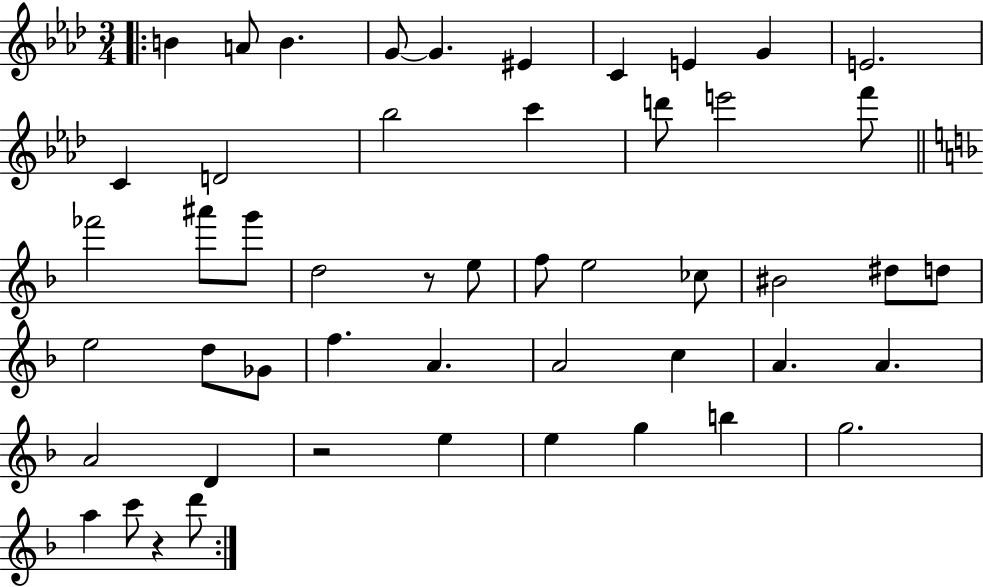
X:1
T:
M:3/4
L:1/8
K:Ab
|: =B2 =A =B3 | G- G3 ^E2 | C2 =E2 G2 | =E6 |
C2 =D4 | b4 c'2 | =d' =e'4 f' ||
K:F
_f'4 ^a' g' | d4 z e | f e4 _c | ^B4 ^d =d |
e4 d _G | f3 A3 | A4 c2 | A3 A3 |
A4 D2 | z4 e2 | e2 g2 =b2 | g6 |
a2 c' z2 d' :|